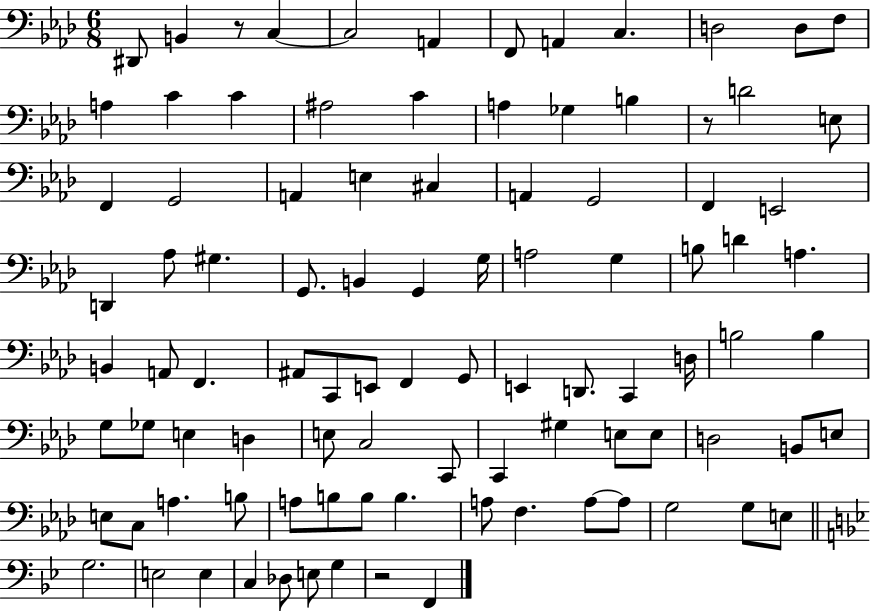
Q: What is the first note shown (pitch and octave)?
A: D#2